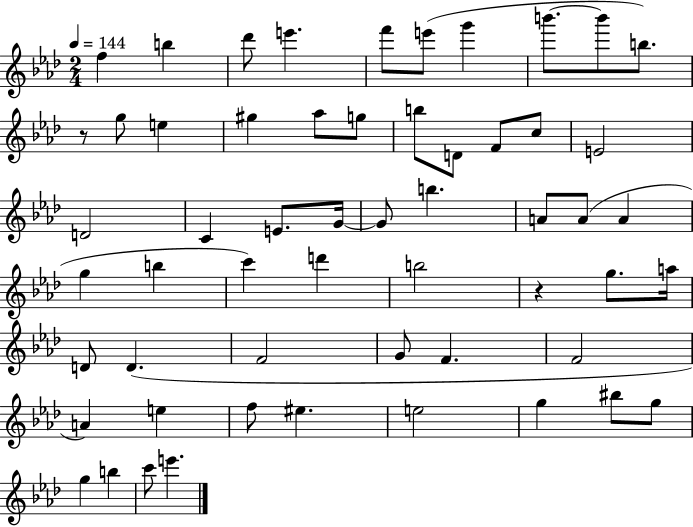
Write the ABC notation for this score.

X:1
T:
M:2/4
L:1/8
Q:1/4=144
K:Ab
f2 =b2 | d' =e'3 | f' (=e' g'2 | =b'3/2- =b' =b3/2) |
z g =e2 | ^g2 a =g | =b =D F c | =E4 |
=D4 | C2 =E3/2 G/2- | G =b3 | =A (=A =A2 |
g2 =b2 | c'2) =d'2 | =b4 | z2 g3/2 =a/2 |
=D (=D3 | F4 | G F3 | F4 |
=A2) =e2 | f ^e3 | =e4 | g2 ^b g |
g2 =b2 | c' =e'3 |]